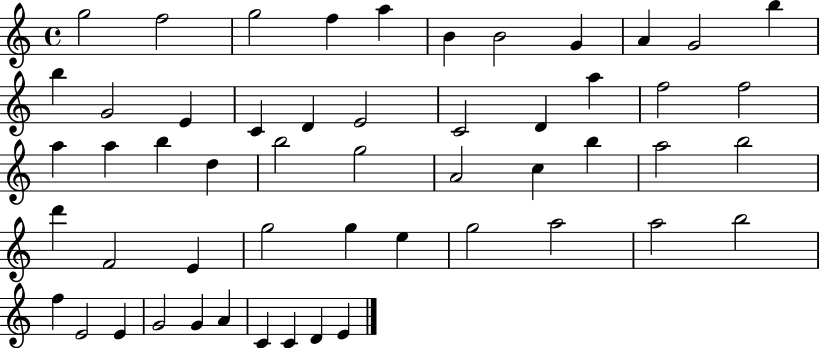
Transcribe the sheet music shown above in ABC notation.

X:1
T:
M:C
L:1/8
K:C
g4 f4 | g4 f2 a2 | B2 B4 G2 | A2 G4 b2 |
b2 G4 E2 | C2 D2 E4 | C4 D2 a2 | f4 f4 |
a2 a2 b2 d2 | b4 g4 | A4 c2 b2 | a4 b4 |
d'2 F4 E2 | g4 g2 e2 | g4 a4 | a4 b4 |
f2 E4 E2 | G4 G2 A2 | C2 C2 D2 E2 |]